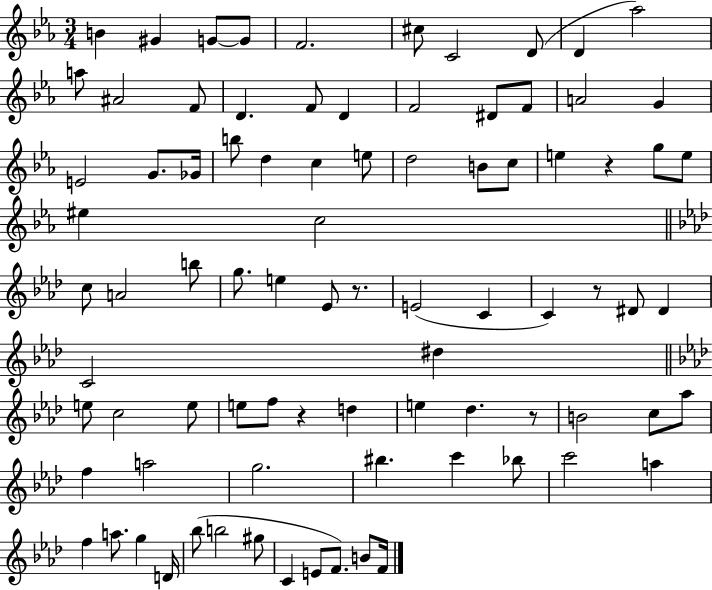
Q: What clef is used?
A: treble